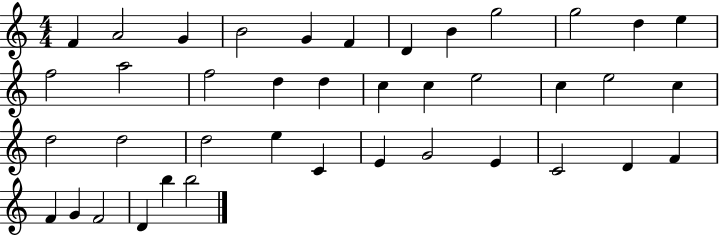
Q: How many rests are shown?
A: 0